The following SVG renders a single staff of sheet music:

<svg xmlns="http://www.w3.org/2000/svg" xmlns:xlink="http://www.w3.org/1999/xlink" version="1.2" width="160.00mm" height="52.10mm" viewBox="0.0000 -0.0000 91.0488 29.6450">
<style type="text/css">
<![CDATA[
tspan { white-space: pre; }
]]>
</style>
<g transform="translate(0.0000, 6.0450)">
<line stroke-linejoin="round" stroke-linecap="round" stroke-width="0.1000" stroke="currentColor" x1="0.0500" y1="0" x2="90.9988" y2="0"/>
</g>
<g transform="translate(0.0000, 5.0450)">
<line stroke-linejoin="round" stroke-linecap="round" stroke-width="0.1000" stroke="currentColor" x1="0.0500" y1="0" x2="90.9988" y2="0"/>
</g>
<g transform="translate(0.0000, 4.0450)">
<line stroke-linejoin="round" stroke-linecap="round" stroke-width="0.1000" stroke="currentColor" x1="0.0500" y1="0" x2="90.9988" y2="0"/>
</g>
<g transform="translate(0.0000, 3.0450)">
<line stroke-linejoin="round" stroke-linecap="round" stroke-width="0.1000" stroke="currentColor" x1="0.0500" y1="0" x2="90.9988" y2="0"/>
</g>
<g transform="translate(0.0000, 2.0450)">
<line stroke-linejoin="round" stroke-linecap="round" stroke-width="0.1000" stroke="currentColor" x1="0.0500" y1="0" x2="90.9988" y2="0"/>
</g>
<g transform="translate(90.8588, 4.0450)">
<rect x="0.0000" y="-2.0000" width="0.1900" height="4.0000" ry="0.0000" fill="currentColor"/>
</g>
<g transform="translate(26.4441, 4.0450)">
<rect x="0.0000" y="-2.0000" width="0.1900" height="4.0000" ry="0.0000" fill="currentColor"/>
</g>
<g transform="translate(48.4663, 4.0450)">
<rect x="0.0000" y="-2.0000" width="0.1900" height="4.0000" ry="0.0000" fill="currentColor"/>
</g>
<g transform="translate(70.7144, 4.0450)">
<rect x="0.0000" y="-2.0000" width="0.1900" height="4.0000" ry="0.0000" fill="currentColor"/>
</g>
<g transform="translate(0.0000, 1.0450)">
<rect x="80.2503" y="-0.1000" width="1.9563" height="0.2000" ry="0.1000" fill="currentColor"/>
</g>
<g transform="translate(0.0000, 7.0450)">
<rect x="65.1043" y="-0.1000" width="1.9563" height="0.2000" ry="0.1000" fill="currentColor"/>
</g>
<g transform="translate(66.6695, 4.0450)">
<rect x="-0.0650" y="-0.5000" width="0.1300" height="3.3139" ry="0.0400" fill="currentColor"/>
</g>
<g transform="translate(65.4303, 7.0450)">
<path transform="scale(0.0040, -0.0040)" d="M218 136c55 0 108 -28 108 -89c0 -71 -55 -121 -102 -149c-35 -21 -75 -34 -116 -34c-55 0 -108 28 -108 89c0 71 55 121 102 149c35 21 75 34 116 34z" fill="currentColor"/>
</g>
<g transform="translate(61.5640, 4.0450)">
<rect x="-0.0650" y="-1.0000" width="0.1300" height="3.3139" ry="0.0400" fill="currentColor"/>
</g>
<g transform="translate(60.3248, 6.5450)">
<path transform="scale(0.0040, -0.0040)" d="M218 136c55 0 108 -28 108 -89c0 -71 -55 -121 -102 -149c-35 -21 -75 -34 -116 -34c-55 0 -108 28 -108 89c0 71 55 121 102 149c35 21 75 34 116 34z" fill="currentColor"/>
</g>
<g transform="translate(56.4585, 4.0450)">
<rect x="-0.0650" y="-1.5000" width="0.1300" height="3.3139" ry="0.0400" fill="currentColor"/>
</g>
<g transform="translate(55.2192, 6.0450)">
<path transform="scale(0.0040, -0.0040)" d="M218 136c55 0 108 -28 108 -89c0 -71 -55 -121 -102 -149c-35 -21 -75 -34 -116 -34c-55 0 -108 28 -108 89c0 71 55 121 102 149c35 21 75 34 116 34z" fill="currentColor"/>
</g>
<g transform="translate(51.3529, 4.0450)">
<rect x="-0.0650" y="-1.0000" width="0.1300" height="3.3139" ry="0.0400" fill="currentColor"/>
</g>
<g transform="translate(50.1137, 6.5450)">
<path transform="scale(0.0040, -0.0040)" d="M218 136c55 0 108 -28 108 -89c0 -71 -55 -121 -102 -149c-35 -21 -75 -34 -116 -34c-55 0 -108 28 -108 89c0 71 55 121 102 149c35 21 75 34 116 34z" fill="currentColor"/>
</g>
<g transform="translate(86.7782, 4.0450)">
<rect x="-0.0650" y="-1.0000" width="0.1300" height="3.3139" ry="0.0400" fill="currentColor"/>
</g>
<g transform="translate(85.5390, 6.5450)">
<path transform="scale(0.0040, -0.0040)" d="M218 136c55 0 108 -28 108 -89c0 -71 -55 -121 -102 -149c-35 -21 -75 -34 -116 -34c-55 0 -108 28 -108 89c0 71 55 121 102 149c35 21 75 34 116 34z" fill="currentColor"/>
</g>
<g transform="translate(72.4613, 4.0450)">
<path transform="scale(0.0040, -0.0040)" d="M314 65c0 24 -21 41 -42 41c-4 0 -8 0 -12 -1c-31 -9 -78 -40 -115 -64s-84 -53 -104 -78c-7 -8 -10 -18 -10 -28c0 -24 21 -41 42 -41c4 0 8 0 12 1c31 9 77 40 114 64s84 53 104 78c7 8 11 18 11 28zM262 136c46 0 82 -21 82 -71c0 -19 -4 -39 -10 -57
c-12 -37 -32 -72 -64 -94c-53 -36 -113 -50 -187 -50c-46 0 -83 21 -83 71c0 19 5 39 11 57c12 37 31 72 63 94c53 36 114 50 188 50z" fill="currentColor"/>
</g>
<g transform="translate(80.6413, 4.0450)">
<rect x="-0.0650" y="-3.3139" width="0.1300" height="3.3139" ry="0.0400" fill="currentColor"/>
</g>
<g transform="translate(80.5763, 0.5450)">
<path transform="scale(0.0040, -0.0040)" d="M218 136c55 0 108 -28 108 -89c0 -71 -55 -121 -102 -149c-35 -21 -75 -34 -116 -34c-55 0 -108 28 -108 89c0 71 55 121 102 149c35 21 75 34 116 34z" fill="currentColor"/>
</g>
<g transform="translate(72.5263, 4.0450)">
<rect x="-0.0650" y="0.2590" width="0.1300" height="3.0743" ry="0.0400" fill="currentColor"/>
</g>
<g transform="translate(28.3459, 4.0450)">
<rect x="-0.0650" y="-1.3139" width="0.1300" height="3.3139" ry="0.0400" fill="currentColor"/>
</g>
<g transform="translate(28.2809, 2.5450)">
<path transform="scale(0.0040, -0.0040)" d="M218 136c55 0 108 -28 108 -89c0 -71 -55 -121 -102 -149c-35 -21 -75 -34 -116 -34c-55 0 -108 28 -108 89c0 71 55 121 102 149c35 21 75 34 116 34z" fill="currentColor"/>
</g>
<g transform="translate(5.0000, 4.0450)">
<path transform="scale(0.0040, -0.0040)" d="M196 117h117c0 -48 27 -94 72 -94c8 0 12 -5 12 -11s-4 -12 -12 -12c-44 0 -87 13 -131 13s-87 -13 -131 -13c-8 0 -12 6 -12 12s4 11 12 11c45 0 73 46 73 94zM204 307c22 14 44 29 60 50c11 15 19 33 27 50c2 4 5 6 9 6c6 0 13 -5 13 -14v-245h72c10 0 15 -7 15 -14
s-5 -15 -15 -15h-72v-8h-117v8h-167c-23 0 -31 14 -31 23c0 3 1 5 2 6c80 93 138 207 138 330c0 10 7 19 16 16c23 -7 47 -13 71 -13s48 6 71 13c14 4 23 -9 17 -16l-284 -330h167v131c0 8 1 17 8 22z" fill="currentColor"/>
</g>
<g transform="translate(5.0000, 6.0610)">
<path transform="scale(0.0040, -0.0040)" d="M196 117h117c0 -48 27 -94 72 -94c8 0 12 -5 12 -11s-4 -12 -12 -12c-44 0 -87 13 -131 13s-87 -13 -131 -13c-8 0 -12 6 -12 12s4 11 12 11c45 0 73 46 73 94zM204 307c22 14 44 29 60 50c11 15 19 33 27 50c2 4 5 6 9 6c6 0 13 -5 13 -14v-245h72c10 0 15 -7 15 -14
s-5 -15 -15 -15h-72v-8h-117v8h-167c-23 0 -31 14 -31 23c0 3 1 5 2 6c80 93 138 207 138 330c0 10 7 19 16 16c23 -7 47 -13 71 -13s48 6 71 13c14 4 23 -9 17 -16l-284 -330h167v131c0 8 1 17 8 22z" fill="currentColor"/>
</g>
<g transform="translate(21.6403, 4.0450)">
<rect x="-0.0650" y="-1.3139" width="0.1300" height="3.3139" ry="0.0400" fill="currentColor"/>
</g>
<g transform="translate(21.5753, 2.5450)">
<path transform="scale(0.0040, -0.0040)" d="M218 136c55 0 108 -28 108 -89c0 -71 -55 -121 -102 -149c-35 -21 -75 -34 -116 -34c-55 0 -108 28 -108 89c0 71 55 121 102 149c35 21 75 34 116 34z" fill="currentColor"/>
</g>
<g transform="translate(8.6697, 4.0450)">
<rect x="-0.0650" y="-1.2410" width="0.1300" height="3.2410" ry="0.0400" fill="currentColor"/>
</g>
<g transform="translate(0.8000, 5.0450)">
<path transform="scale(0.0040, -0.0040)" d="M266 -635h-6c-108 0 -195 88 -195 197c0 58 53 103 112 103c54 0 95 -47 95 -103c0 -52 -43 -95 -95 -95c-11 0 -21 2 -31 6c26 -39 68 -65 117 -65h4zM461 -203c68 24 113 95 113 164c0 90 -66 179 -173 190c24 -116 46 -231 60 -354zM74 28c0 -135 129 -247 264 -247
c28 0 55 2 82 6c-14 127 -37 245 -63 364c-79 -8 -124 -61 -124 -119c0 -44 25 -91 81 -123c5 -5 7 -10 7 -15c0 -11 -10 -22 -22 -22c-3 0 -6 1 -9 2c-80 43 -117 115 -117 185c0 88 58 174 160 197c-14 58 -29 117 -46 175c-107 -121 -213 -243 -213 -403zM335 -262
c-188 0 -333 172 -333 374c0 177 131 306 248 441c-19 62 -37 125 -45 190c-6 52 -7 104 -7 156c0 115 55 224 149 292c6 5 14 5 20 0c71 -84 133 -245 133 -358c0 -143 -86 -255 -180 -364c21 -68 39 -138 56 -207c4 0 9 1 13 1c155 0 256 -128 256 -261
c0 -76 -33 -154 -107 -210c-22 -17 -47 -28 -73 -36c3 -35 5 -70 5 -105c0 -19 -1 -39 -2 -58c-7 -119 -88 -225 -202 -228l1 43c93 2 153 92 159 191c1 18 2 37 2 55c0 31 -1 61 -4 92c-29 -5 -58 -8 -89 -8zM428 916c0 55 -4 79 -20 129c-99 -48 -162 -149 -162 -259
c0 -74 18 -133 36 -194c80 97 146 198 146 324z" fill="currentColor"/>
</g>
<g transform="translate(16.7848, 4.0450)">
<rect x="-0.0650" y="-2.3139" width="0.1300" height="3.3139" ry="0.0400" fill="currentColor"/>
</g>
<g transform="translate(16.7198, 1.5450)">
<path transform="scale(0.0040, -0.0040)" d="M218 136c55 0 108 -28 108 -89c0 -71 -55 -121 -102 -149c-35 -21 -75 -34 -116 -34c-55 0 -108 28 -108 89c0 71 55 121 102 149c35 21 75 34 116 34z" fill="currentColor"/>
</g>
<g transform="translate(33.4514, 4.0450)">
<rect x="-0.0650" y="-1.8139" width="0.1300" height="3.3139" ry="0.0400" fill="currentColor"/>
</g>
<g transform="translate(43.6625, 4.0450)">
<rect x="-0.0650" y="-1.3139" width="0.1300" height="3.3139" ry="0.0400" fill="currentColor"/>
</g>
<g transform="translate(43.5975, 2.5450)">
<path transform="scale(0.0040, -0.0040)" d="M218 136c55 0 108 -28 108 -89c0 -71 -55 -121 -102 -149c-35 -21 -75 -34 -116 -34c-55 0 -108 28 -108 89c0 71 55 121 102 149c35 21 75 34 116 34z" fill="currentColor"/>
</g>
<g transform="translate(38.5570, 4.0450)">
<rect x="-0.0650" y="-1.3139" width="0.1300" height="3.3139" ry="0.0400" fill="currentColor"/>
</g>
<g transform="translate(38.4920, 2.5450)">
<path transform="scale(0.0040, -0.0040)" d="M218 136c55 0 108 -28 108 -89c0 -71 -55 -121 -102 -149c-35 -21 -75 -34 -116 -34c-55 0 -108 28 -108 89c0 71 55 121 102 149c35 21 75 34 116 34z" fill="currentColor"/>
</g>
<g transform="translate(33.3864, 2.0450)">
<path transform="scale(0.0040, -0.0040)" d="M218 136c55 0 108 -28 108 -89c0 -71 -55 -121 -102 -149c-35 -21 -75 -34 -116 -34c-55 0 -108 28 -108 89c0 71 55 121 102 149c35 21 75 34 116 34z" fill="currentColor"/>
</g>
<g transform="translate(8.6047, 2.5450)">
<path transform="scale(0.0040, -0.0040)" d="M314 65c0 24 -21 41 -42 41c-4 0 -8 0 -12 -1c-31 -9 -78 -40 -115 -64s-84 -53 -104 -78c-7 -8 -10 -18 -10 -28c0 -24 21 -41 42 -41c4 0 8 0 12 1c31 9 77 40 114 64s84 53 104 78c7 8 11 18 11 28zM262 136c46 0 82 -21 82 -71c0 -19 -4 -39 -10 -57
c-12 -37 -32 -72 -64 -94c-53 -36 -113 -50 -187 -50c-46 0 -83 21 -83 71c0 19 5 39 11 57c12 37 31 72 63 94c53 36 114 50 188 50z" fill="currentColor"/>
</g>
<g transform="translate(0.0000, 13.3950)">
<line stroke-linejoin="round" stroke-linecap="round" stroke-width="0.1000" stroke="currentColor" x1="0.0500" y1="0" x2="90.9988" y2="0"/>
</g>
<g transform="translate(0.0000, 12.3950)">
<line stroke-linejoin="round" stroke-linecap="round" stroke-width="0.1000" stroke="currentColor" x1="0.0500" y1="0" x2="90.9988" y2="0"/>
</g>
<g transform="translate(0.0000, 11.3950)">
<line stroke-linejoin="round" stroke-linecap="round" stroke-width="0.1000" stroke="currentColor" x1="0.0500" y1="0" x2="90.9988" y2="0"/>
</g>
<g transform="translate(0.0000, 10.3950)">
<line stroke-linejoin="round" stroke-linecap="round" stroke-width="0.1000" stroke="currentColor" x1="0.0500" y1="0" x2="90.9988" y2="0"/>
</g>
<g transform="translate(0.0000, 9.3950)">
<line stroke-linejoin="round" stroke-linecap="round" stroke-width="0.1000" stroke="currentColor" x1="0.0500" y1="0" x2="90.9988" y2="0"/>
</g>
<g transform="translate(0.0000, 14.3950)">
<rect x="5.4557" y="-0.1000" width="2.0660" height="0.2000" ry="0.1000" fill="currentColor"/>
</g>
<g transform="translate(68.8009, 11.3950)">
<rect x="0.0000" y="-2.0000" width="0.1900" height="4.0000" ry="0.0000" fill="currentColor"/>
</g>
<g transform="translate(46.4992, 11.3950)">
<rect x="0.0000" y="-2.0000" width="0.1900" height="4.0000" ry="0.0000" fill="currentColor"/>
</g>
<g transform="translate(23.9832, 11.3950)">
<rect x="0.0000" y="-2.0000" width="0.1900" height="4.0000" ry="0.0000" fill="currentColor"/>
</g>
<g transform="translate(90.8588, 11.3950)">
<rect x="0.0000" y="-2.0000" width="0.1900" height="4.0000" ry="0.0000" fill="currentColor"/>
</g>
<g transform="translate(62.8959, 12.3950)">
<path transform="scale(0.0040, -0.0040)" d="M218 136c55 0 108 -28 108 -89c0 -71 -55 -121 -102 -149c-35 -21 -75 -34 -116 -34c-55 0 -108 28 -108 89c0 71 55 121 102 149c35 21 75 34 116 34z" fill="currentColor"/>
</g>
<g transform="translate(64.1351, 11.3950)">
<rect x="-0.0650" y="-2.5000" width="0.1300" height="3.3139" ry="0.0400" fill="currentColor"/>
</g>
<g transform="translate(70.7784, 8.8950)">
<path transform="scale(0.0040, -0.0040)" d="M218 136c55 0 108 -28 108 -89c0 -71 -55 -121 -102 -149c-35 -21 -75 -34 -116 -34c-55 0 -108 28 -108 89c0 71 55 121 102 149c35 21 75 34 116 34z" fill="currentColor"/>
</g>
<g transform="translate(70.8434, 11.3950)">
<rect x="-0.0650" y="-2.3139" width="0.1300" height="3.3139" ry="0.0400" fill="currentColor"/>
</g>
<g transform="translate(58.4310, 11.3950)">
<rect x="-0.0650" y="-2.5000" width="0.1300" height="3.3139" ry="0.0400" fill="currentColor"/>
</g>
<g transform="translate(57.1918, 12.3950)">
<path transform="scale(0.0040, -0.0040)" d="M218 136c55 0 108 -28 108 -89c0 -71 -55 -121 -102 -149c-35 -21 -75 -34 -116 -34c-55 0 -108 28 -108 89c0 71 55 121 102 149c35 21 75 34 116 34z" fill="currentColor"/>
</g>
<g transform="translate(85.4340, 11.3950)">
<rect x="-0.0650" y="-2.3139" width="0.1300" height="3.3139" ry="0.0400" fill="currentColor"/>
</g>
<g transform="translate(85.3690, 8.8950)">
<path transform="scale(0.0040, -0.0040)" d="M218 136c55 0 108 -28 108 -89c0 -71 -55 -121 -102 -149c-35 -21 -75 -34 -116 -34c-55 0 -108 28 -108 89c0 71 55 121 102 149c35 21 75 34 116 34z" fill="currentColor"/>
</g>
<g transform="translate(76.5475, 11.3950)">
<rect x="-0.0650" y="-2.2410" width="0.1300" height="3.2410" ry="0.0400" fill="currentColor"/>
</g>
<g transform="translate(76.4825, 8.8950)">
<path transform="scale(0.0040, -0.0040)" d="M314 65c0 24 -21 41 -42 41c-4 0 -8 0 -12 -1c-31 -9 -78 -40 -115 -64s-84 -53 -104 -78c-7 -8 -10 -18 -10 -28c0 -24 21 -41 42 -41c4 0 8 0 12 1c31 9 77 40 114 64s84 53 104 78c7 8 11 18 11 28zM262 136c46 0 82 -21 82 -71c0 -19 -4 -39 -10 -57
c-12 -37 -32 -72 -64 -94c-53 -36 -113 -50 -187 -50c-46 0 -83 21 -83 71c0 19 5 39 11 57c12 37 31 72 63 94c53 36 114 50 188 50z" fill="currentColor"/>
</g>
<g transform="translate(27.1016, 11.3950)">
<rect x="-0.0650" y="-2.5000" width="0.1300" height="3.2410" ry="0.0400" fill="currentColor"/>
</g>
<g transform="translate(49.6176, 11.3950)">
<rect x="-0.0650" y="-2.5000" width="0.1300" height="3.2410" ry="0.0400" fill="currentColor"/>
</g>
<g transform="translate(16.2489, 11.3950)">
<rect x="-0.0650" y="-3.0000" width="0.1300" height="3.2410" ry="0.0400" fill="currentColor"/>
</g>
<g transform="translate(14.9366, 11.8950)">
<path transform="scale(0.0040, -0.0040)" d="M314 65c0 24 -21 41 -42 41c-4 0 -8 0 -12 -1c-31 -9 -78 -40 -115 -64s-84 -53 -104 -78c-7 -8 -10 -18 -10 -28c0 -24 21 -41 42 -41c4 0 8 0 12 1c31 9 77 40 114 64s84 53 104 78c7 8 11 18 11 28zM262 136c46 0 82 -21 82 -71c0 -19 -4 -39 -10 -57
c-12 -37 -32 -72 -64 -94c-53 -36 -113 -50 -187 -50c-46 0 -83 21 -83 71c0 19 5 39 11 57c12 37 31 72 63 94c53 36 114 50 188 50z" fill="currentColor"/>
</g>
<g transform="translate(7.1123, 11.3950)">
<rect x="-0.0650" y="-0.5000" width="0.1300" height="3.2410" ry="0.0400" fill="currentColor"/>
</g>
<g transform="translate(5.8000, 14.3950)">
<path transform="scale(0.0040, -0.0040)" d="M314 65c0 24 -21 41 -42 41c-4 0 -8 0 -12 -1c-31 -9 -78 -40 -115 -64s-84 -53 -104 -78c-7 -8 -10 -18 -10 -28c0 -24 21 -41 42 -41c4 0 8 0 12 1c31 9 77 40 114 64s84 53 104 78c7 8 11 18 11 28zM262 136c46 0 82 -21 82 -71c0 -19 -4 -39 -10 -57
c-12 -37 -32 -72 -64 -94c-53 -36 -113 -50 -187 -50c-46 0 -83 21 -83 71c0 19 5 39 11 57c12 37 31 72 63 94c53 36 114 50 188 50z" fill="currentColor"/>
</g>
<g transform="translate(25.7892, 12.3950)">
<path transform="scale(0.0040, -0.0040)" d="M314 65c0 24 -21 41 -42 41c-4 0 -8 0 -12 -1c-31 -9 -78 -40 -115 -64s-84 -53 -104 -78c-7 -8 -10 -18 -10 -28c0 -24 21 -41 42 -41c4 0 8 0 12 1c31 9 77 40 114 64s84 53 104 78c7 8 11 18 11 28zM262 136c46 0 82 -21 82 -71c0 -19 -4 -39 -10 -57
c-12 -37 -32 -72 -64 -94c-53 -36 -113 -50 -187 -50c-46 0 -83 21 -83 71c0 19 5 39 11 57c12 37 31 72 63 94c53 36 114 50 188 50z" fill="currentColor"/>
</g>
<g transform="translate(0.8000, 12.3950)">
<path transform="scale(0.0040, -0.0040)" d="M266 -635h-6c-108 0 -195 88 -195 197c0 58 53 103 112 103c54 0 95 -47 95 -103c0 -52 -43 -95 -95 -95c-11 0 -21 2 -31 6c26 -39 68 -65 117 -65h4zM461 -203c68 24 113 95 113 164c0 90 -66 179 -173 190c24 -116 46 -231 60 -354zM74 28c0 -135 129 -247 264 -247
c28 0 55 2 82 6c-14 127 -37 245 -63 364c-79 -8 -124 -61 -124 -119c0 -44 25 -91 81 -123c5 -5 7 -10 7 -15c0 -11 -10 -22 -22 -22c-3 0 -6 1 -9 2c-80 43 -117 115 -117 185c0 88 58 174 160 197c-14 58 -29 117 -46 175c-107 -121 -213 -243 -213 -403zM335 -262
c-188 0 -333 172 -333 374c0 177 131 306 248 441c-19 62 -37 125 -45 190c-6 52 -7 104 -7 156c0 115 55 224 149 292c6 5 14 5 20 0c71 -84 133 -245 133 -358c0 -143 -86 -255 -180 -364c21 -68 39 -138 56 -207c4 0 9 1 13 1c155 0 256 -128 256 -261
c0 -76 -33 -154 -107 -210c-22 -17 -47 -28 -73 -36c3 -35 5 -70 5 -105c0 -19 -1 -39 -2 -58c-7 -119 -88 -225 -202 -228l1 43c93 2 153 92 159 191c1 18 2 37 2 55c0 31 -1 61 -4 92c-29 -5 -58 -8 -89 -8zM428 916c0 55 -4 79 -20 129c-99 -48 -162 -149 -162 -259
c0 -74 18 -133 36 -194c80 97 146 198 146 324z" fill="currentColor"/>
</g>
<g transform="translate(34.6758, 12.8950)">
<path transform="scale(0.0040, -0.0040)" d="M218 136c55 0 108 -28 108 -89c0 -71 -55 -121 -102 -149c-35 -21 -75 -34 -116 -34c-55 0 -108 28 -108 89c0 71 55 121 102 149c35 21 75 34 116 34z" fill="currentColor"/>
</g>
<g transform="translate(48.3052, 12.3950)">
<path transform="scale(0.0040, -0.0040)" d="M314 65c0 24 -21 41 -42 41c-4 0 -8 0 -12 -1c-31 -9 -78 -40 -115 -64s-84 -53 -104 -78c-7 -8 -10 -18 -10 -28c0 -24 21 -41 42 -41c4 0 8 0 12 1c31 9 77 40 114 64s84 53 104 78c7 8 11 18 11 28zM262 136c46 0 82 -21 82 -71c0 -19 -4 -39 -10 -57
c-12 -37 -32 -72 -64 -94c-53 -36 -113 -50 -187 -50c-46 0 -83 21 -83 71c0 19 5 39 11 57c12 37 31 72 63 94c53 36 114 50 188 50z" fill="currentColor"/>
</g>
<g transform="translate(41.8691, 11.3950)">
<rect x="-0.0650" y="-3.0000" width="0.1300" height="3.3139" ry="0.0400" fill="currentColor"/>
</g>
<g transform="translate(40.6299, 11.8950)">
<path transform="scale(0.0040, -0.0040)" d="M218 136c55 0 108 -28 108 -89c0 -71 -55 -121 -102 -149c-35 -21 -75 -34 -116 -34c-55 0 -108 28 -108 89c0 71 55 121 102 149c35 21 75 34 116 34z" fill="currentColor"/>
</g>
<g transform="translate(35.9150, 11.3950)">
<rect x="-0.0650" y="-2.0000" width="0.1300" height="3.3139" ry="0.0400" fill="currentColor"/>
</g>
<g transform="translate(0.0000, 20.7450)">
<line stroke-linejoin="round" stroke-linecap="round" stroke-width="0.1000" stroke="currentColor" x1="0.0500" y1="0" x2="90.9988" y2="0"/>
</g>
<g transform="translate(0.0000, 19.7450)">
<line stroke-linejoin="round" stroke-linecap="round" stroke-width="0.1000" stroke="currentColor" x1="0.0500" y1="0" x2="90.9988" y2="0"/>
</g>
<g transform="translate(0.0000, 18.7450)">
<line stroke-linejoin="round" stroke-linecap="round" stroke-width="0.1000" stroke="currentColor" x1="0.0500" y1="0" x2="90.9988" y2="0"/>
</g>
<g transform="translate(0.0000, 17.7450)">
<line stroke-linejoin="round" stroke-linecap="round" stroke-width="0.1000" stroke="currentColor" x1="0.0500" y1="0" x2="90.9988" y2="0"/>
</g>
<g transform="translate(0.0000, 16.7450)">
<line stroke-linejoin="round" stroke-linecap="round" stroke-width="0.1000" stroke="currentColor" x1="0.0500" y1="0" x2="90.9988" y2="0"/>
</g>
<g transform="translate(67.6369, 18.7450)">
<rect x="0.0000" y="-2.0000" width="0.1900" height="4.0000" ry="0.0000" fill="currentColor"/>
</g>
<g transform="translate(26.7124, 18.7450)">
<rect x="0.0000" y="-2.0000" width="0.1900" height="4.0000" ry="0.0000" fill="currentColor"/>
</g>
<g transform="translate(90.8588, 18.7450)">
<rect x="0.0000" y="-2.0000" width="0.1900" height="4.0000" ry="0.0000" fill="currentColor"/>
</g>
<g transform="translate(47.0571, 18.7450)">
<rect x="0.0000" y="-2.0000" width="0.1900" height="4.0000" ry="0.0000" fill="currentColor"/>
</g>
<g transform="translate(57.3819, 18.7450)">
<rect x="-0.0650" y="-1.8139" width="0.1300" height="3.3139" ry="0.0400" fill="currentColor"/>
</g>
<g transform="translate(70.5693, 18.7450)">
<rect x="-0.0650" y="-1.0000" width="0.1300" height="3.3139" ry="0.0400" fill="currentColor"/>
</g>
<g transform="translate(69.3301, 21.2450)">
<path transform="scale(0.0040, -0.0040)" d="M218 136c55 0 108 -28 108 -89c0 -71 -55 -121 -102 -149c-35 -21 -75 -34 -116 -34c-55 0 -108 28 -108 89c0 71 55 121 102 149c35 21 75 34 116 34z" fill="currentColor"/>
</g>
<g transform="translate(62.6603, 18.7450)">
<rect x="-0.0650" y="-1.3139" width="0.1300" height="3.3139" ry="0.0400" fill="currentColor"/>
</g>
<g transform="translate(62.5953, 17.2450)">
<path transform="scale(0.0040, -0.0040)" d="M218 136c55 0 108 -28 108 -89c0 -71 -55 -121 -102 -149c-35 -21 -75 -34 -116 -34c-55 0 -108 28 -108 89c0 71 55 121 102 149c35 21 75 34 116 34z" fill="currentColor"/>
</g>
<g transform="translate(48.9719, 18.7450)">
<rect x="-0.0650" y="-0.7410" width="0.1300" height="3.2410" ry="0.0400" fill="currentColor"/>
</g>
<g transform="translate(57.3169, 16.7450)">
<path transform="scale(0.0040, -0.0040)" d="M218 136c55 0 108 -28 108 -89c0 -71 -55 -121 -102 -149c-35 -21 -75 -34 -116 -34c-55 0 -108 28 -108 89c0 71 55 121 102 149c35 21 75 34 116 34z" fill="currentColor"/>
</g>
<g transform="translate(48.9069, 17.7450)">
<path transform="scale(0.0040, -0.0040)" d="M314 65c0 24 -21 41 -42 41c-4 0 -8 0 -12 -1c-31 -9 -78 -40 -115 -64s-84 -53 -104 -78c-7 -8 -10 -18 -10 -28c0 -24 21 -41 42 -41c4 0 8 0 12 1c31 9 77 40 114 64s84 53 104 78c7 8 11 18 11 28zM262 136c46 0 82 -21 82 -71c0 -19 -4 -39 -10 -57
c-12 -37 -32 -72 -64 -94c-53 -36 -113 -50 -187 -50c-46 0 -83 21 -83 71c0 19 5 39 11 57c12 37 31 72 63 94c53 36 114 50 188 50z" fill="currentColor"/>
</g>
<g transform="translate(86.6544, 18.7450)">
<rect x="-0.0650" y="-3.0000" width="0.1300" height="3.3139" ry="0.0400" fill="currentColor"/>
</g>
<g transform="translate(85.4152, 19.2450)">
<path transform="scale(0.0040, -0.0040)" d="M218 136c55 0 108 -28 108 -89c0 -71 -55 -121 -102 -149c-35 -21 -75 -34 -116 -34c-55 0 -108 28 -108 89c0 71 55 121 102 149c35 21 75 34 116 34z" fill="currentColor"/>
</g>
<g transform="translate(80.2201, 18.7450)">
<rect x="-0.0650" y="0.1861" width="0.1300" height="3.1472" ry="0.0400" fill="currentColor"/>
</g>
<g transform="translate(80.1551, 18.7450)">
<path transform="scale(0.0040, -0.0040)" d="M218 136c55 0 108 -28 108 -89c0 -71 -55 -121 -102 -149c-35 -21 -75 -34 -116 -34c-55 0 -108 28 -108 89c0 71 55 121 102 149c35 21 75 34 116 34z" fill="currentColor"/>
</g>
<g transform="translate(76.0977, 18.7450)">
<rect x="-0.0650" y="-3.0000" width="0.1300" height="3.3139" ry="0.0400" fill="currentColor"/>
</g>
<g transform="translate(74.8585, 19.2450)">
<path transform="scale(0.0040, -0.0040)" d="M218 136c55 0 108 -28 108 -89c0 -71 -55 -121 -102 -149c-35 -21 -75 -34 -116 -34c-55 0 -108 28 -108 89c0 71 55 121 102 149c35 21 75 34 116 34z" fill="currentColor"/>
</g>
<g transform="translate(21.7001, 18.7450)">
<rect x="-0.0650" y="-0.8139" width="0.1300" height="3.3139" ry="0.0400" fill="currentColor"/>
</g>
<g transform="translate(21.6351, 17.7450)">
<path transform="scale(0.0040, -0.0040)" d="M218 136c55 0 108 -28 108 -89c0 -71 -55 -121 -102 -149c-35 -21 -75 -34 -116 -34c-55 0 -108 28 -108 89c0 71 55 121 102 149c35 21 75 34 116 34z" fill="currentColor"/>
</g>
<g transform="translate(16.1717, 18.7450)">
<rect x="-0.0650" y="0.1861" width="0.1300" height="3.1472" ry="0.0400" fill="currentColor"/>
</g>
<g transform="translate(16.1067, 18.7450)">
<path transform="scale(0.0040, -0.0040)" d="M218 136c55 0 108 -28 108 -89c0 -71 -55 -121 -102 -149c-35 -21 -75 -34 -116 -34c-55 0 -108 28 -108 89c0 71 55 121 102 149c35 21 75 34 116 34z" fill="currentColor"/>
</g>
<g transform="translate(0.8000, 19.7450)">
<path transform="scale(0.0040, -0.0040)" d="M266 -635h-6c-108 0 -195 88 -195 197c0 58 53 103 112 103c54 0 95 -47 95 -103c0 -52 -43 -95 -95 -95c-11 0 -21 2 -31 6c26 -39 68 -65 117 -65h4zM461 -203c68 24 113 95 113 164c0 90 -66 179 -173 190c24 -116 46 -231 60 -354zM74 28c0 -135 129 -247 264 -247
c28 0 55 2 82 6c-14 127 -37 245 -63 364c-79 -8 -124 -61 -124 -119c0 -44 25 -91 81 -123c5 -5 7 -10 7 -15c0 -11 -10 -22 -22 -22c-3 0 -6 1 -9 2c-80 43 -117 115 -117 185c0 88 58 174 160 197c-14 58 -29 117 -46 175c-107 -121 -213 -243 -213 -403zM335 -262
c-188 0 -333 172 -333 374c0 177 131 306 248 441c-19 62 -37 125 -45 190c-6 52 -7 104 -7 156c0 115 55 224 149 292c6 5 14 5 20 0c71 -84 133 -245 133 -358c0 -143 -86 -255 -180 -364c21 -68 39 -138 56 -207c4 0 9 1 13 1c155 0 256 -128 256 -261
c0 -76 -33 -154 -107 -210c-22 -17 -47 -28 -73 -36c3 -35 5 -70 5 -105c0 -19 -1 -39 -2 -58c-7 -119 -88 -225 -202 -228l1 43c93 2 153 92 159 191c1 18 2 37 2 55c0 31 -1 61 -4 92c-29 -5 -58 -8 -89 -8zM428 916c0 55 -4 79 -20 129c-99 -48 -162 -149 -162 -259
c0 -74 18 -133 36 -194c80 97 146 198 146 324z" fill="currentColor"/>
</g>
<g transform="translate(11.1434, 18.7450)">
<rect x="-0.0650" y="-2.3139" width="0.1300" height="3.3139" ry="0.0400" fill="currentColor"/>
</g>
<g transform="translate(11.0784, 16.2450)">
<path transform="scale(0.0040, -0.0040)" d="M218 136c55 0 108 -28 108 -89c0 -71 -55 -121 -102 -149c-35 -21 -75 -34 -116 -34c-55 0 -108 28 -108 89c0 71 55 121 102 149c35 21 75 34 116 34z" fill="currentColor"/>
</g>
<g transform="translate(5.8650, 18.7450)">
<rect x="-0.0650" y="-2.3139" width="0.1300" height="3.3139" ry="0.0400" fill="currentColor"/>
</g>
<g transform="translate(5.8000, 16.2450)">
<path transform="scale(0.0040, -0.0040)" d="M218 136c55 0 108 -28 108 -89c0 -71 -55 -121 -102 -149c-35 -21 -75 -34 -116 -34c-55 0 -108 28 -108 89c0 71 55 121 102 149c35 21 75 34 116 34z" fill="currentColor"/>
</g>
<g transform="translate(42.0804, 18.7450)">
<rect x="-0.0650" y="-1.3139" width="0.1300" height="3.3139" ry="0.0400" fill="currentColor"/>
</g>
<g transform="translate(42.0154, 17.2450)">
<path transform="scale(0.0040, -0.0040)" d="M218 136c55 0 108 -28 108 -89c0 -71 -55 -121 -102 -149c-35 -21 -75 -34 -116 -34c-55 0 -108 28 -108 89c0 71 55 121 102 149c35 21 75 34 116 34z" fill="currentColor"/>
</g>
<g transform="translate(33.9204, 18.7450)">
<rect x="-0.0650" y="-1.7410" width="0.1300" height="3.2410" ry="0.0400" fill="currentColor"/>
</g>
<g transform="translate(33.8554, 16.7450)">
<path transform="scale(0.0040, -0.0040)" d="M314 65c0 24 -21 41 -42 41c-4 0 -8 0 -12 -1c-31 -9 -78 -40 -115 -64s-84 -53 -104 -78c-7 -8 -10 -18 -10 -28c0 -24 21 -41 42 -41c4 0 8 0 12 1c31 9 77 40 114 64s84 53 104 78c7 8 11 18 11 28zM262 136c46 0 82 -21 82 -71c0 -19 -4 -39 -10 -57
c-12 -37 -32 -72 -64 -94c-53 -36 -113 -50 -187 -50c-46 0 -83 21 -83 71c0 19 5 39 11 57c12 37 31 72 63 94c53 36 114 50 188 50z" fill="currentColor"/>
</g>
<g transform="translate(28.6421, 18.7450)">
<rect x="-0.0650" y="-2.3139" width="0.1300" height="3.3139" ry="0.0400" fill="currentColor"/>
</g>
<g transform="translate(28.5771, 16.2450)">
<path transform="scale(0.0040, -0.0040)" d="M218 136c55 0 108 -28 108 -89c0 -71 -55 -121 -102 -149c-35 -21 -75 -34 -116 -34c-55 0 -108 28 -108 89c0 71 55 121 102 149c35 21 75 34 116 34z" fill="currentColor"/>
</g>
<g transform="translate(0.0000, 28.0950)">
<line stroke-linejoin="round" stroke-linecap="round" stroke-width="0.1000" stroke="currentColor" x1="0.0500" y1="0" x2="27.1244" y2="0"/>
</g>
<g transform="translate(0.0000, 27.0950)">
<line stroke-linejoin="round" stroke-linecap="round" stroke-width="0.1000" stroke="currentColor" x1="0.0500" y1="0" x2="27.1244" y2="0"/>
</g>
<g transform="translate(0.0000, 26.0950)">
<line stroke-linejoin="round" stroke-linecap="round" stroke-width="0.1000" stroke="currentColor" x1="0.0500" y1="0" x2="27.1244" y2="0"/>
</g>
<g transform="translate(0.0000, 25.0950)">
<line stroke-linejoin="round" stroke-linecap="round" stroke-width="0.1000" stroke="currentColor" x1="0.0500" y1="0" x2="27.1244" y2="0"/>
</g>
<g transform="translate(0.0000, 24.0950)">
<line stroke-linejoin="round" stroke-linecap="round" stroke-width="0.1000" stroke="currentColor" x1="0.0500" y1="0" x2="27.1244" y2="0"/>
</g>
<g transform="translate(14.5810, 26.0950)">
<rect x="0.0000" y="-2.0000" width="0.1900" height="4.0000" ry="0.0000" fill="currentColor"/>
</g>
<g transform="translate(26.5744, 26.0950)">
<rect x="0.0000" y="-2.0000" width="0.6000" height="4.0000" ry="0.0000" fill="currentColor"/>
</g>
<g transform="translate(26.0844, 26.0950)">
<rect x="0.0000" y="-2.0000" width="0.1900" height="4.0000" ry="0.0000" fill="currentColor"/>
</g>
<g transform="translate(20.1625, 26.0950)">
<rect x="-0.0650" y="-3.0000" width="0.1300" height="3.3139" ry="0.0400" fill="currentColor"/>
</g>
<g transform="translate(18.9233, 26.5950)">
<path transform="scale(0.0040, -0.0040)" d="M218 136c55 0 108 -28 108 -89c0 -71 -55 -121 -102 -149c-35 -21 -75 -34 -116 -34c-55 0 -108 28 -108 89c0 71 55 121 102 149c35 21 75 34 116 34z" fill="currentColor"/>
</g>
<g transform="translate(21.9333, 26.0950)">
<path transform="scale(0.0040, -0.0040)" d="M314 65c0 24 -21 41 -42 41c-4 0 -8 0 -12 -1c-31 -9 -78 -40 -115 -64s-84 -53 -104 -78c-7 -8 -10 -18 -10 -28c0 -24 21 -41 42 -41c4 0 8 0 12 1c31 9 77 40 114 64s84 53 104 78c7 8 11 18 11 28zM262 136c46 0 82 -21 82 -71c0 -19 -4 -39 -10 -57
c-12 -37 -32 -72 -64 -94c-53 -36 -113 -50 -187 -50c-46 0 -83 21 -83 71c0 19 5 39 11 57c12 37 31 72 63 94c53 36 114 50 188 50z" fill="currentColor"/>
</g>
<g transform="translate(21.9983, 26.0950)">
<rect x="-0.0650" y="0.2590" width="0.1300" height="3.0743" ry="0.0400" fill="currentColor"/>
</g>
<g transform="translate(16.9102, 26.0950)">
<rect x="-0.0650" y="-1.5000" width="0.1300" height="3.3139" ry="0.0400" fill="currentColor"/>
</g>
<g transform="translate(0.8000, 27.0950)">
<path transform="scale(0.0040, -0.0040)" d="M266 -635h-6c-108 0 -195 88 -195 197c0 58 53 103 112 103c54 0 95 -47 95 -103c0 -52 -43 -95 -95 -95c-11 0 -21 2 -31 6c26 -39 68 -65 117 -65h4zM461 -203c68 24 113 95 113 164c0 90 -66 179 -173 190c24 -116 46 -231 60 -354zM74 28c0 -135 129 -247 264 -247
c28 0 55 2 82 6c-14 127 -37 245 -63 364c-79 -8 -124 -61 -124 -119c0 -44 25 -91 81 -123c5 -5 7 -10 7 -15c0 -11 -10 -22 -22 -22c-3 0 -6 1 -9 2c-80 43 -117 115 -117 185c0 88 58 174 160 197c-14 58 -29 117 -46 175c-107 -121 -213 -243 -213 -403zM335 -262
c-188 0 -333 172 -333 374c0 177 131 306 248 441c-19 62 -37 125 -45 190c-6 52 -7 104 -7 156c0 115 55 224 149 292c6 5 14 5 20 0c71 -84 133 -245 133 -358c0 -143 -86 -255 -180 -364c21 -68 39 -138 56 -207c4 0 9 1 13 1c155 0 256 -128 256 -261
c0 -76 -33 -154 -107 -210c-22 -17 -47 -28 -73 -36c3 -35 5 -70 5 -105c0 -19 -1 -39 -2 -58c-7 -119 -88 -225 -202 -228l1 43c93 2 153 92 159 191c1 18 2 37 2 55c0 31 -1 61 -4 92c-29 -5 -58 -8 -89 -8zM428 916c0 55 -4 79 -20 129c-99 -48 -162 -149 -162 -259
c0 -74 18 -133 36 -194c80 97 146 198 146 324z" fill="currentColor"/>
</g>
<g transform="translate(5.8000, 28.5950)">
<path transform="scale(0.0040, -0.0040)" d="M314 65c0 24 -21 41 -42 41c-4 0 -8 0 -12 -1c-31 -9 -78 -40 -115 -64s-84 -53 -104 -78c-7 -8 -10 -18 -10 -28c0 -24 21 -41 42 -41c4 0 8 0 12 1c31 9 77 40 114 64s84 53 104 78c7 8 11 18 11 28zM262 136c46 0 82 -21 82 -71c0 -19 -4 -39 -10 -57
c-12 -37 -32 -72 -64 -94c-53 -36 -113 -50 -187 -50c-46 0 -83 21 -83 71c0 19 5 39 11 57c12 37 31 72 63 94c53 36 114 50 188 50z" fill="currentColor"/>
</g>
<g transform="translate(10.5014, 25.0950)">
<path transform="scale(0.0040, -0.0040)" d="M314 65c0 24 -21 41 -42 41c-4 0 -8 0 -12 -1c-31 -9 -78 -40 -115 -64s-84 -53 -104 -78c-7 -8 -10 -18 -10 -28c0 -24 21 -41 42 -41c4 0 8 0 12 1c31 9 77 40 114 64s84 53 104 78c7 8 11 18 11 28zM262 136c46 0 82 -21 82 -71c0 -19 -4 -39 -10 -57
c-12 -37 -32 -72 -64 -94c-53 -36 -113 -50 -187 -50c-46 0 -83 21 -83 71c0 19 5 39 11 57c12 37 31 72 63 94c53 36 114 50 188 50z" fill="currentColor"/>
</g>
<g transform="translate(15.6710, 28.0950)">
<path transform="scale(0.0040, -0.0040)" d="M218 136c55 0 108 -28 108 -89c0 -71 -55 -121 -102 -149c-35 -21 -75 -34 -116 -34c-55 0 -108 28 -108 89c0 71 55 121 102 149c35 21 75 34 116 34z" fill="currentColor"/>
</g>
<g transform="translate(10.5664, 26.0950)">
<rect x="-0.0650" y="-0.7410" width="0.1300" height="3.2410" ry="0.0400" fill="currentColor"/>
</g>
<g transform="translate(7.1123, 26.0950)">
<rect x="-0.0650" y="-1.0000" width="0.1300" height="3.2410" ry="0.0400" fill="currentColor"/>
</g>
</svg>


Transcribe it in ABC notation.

X:1
T:
M:4/4
L:1/8
K:C
e4 g2 e2 | e2 f2 e2 e2 | D2 E2 D2 C2 | B4 b2 D2 |
C4 A4 | G4 F2 A2 | G4 G2 G2 | g2 g4 g2 |
g2 g2 B2 d2 | g2 f4 e2 | d4 f2 e2 | D2 A2 B2 A2 |
D4 d4 | E2 A2 B4 |]